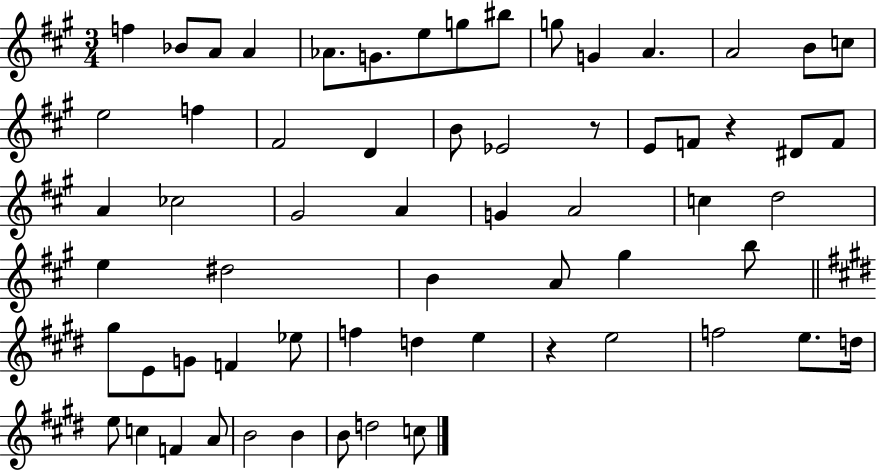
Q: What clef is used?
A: treble